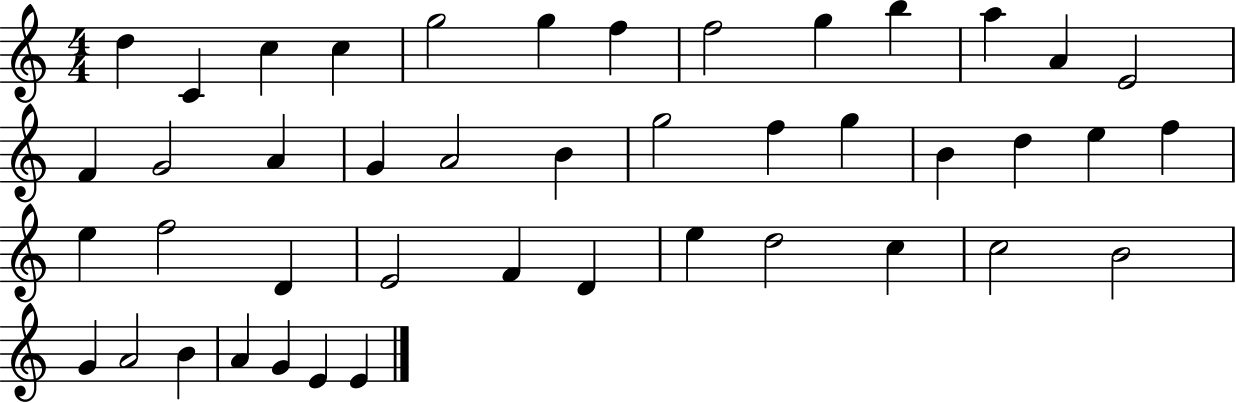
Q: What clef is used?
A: treble